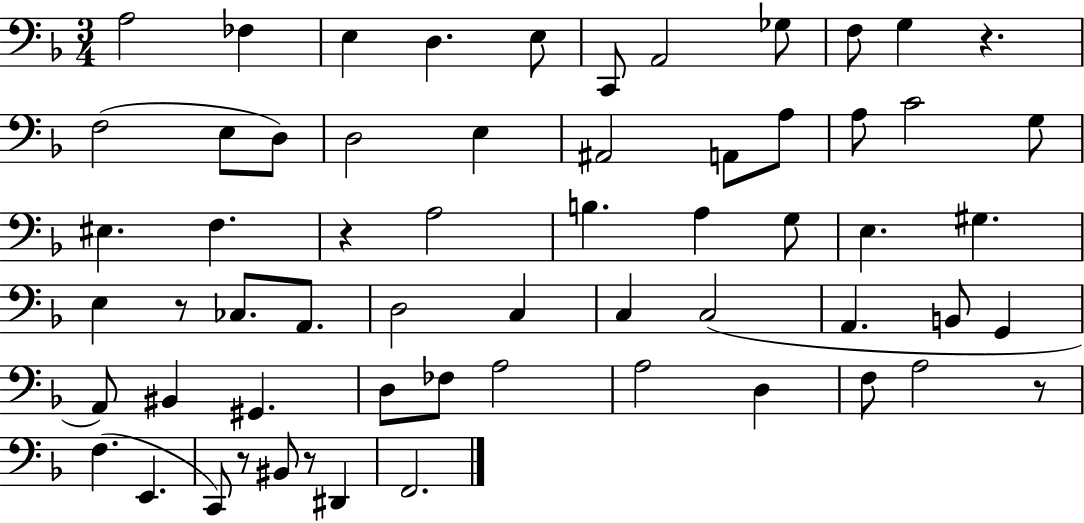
{
  \clef bass
  \numericTimeSignature
  \time 3/4
  \key f \major
  a2 fes4 | e4 d4. e8 | c,8 a,2 ges8 | f8 g4 r4. | \break f2( e8 d8) | d2 e4 | ais,2 a,8 a8 | a8 c'2 g8 | \break eis4. f4. | r4 a2 | b4. a4 g8 | e4. gis4. | \break e4 r8 ces8. a,8. | d2 c4 | c4 c2( | a,4. b,8 g,4 | \break a,8) bis,4 gis,4. | d8 fes8 a2 | a2 d4 | f8 a2 r8 | \break f4.( e,4. | c,8) r8 bis,8 r8 dis,4 | f,2. | \bar "|."
}